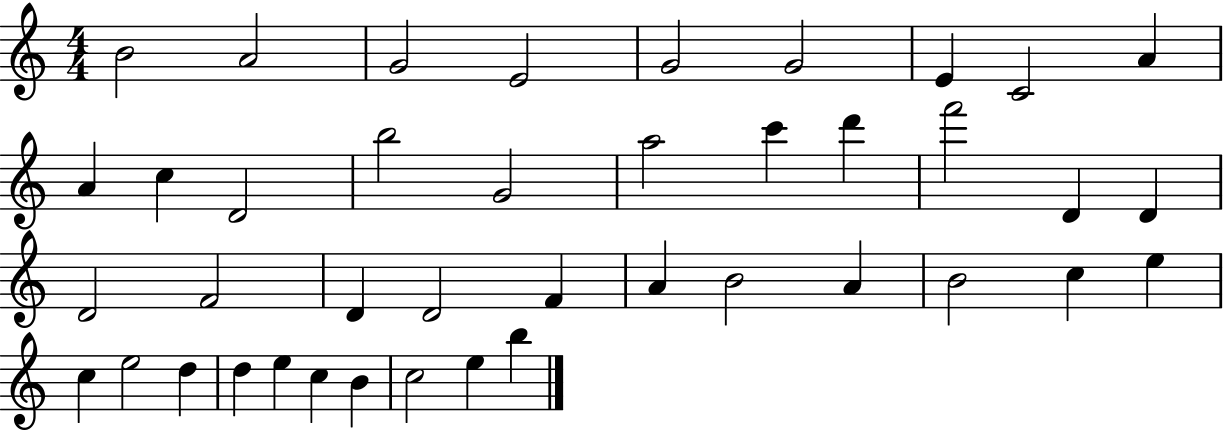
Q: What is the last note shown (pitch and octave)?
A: B5